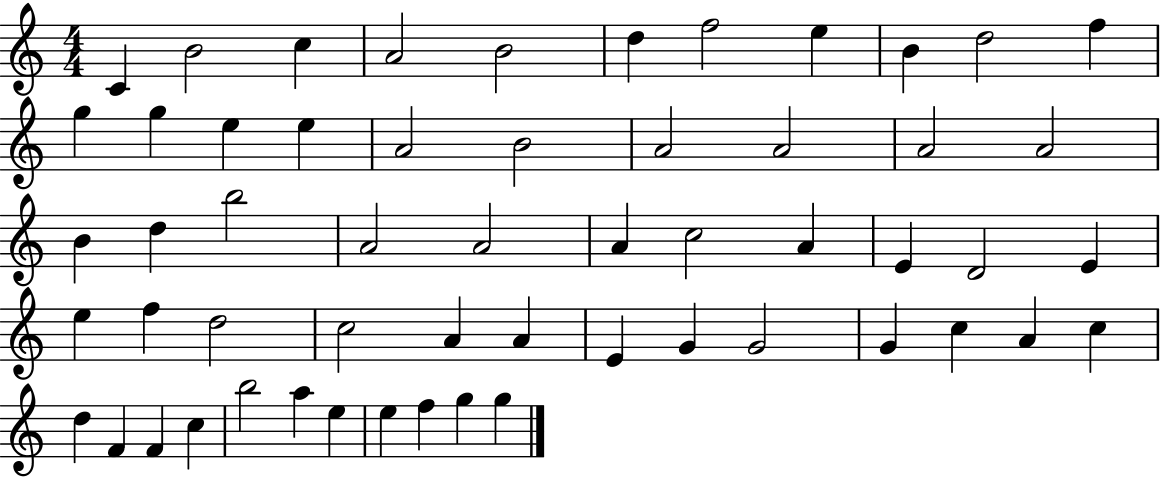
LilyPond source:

{
  \clef treble
  \numericTimeSignature
  \time 4/4
  \key c \major
  c'4 b'2 c''4 | a'2 b'2 | d''4 f''2 e''4 | b'4 d''2 f''4 | \break g''4 g''4 e''4 e''4 | a'2 b'2 | a'2 a'2 | a'2 a'2 | \break b'4 d''4 b''2 | a'2 a'2 | a'4 c''2 a'4 | e'4 d'2 e'4 | \break e''4 f''4 d''2 | c''2 a'4 a'4 | e'4 g'4 g'2 | g'4 c''4 a'4 c''4 | \break d''4 f'4 f'4 c''4 | b''2 a''4 e''4 | e''4 f''4 g''4 g''4 | \bar "|."
}